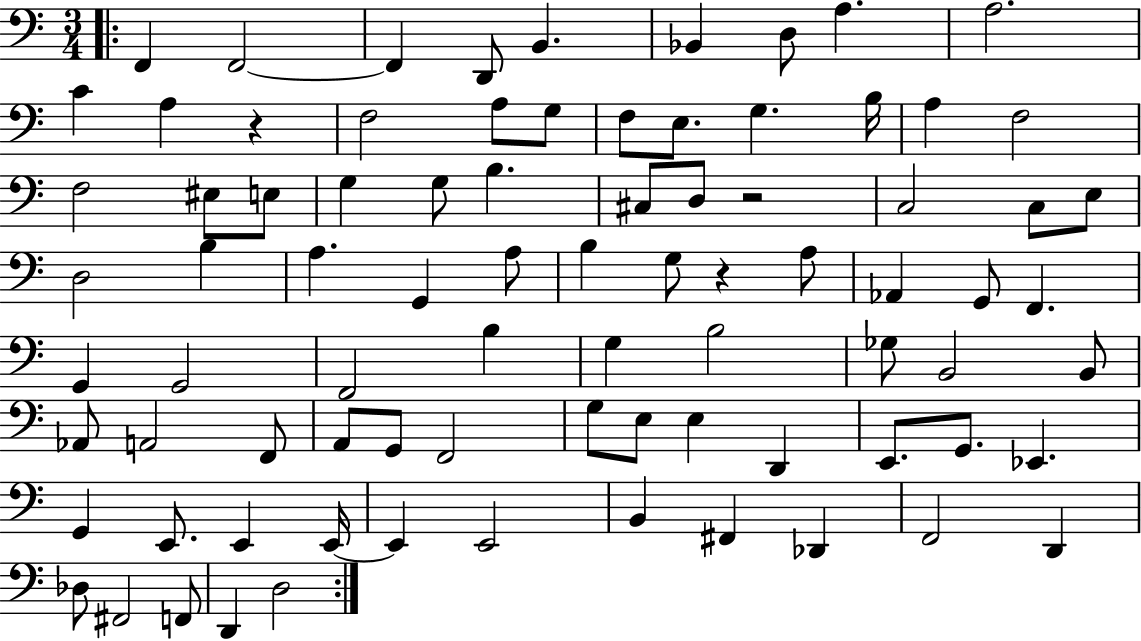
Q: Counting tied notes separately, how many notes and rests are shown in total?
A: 83